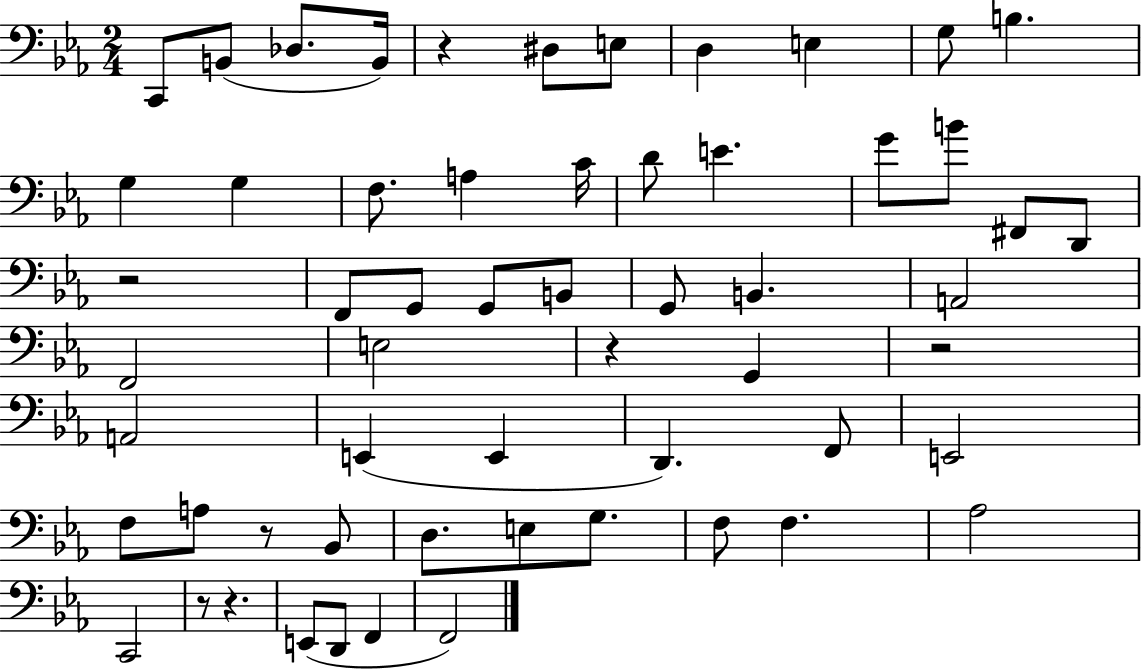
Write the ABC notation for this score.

X:1
T:
M:2/4
L:1/8
K:Eb clef=bass
C,, (=B,, _D,3/2 =B,,/2) | z2 ^D, =E, | D,2 =E,2 | G, =B,3 |
G,2 G,2 | F,3/2 =A,2 C/2 | D =E3 | G =B ^F,, D,, |
z4 | F,, G,, G,, =B,, | G,, =B,,3 | =A,,4 |
F,,4 | =E,4 | z2 G,,2 | z4 |
=A,,4 | (=E,,2 =E,,2 | D,,3) F,, | =E,,4 |
F, =A, z B,, | D,3/2 =E, G,3/2 | F, F,3 | A,4 |
C,,4 | z z3 | (=E,, D,, F,,2 | F,,4) |]